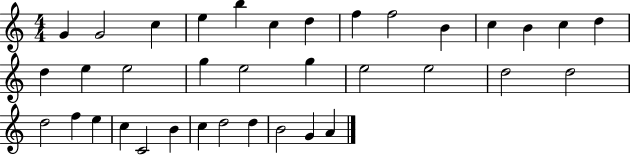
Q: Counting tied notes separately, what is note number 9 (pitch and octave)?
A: F5